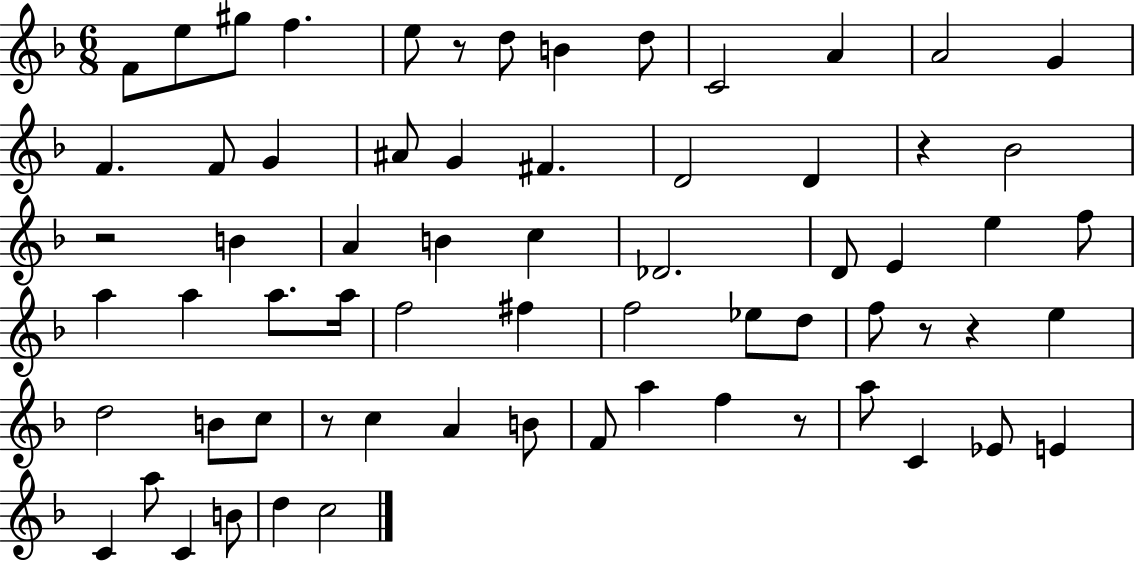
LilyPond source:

{
  \clef treble
  \numericTimeSignature
  \time 6/8
  \key f \major
  f'8 e''8 gis''8 f''4. | e''8 r8 d''8 b'4 d''8 | c'2 a'4 | a'2 g'4 | \break f'4. f'8 g'4 | ais'8 g'4 fis'4. | d'2 d'4 | r4 bes'2 | \break r2 b'4 | a'4 b'4 c''4 | des'2. | d'8 e'4 e''4 f''8 | \break a''4 a''4 a''8. a''16 | f''2 fis''4 | f''2 ees''8 d''8 | f''8 r8 r4 e''4 | \break d''2 b'8 c''8 | r8 c''4 a'4 b'8 | f'8 a''4 f''4 r8 | a''8 c'4 ees'8 e'4 | \break c'4 a''8 c'4 b'8 | d''4 c''2 | \bar "|."
}